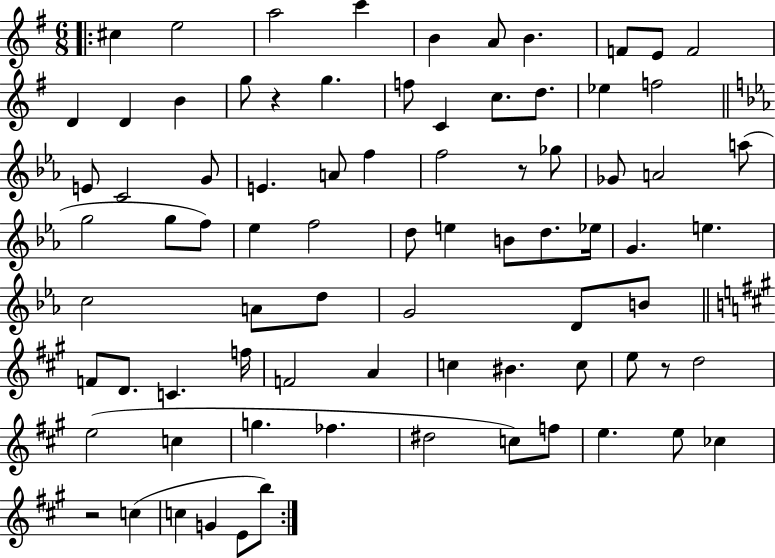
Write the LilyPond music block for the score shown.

{
  \clef treble
  \numericTimeSignature
  \time 6/8
  \key g \major
  \repeat volta 2 { \bar ".|:" cis''4 e''2 | a''2 c'''4 | b'4 a'8 b'4. | f'8 e'8 f'2 | \break d'4 d'4 b'4 | g''8 r4 g''4. | f''8 c'4 c''8. d''8. | ees''4 f''2 | \break \bar "||" \break \key ees \major e'8 c'2 g'8 | e'4. a'8 f''4 | f''2 r8 ges''8 | ges'8 a'2 a''8( | \break g''2 g''8 f''8) | ees''4 f''2 | d''8 e''4 b'8 d''8. ees''16 | g'4. e''4. | \break c''2 a'8 d''8 | g'2 d'8 b'8 | \bar "||" \break \key a \major f'8 d'8. c'4. f''16 | f'2 a'4 | c''4 bis'4. c''8 | e''8 r8 d''2 | \break e''2( c''4 | g''4. fes''4. | dis''2 c''8) f''8 | e''4. e''8 ces''4 | \break r2 c''4( | c''4 g'4 e'8 b''8) | }
}